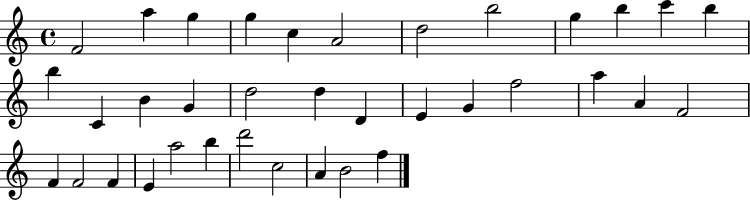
F4/h A5/q G5/q G5/q C5/q A4/h D5/h B5/h G5/q B5/q C6/q B5/q B5/q C4/q B4/q G4/q D5/h D5/q D4/q E4/q G4/q F5/h A5/q A4/q F4/h F4/q F4/h F4/q E4/q A5/h B5/q D6/h C5/h A4/q B4/h F5/q